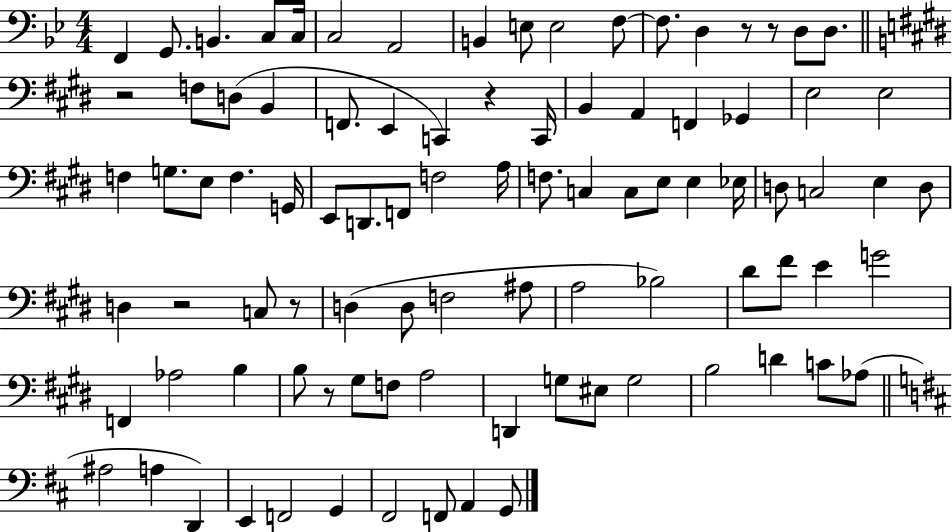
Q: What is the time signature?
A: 4/4